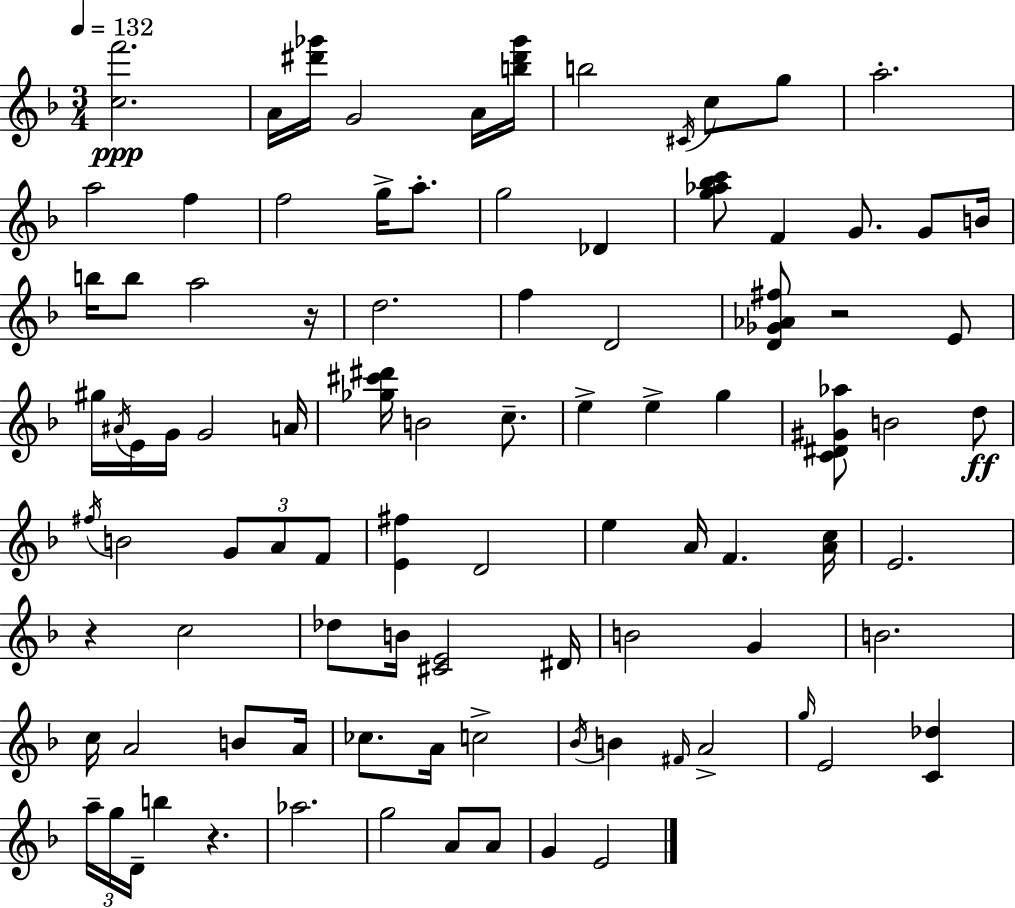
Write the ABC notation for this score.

X:1
T:
M:3/4
L:1/8
Q:1/4=132
K:F
!ppp![cf']6 | A/2 [^d'_g']/2 =G4 A/2 [=b^d'_g']/2 | =b4 {/^C/2} =c g | .a6 |
a4 f2 | f4 !accent!g/2 .a3/2 | g4 _D2 | [g_abc'] F2 G3/2 G =B/2 |
=b/2 =b a4 z/2 | d6 | f2 D4 | [D_G_A^f] z4 E |
^g/2 {/^A/2} E/2 =G/2 =G4 =A/2 | [_g^c'^d']/2 =B4 !tenuto!=c3/2 | !accent!e2 !accent!e2 g2 | [C^D^G_a] =B4 !ff!=d |
{/^f/2} =B4 (3G A =F | [E^f]2 D4 | e2 A/2 F3 [Ac]/2 | E6 |
z2 c4 | _d =B/2 [^CE]4 ^D/2 | =B4 G2 | =B6 |
c/2 A4 =B A/2 | _c3/2 A/2 !accent!=c4 | {/B/2} =B2 {^F/2} !accent!A4 | {g/2} E4 [C_d]2 |
(3!tenuto!a/2 g/2 !tenuto!D/2 =b2 z3 | _a6 | g4 A A | G2 E4 |]